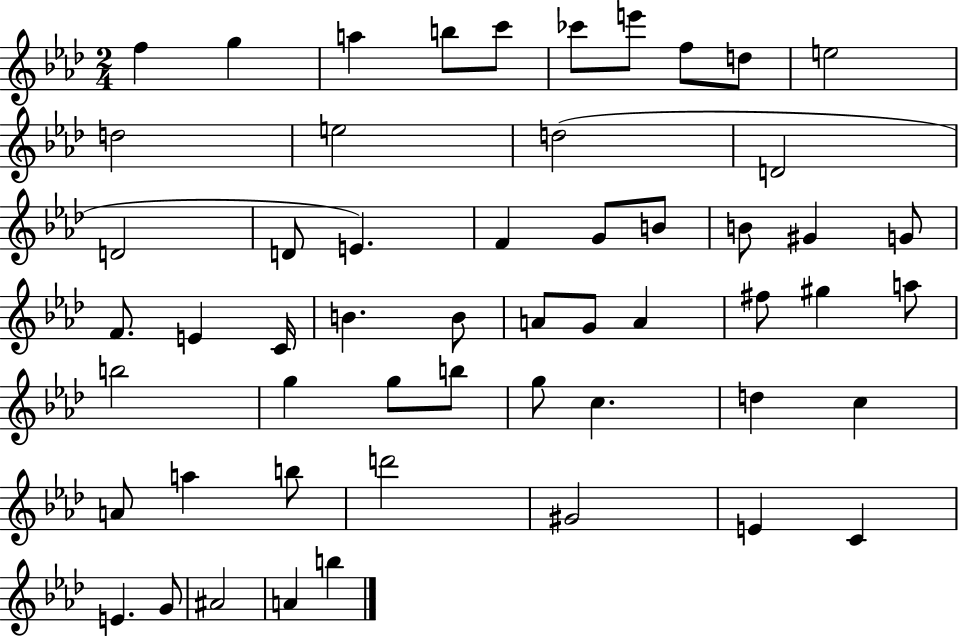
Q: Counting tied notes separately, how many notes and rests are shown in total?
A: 54